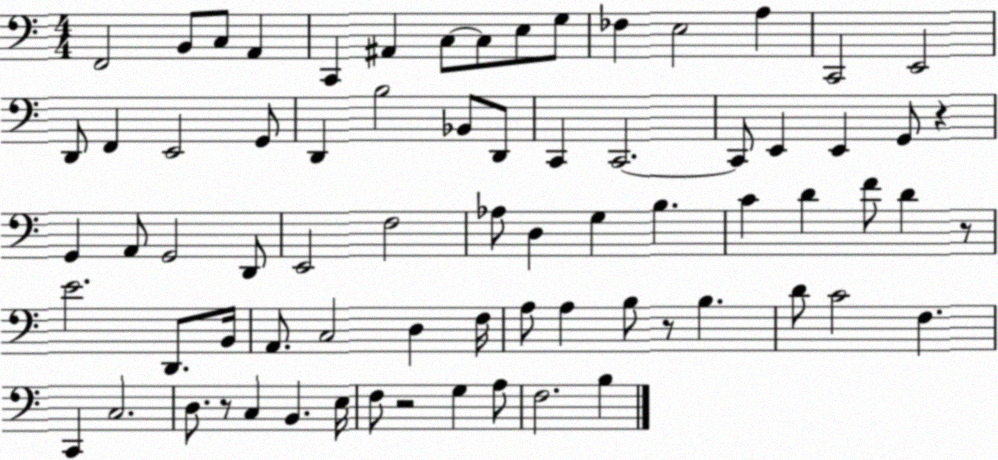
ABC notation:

X:1
T:
M:4/4
L:1/8
K:C clef=bass
F,,4 B,, C, A,,2 | C,,2 ^A,,2 C,- C, E, G, | _F,2 E,4 A,2 | C,,4 E,,4 |
D,, F,,2 E,,4 G,, | D,,2 B,4 _B,, D,, | C,,2 C,,6- | C,, E,,2 E,,2 G,, z2 |
G,,2 A,, G,,4 D,, | E,,4 F,4 | _A, D,2 G,2 B,3 | C2 D2 F D2 z |
E6 D,,3/2 B,,/2 | A,,3/2 C,4 D,2 F,/2 | A, A,2 B, z B,3 | D C4 F,3 |
C,,2 C,6 | D,3/2 z C,2 B,,3 E,/2 | F, z4 G,2 A, | F,6 B,2 |]